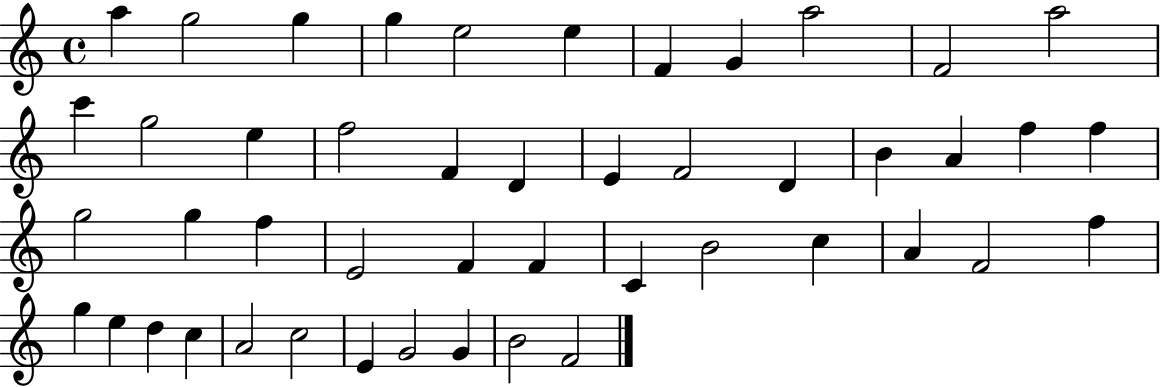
A5/q G5/h G5/q G5/q E5/h E5/q F4/q G4/q A5/h F4/h A5/h C6/q G5/h E5/q F5/h F4/q D4/q E4/q F4/h D4/q B4/q A4/q F5/q F5/q G5/h G5/q F5/q E4/h F4/q F4/q C4/q B4/h C5/q A4/q F4/h F5/q G5/q E5/q D5/q C5/q A4/h C5/h E4/q G4/h G4/q B4/h F4/h